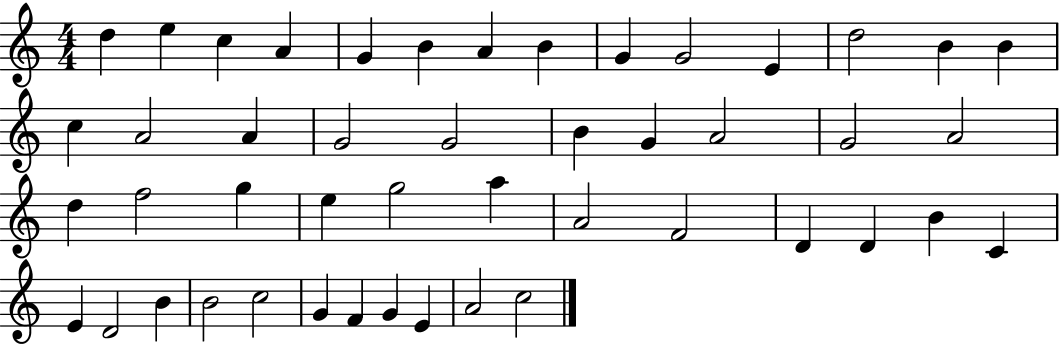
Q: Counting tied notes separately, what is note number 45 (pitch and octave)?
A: E4